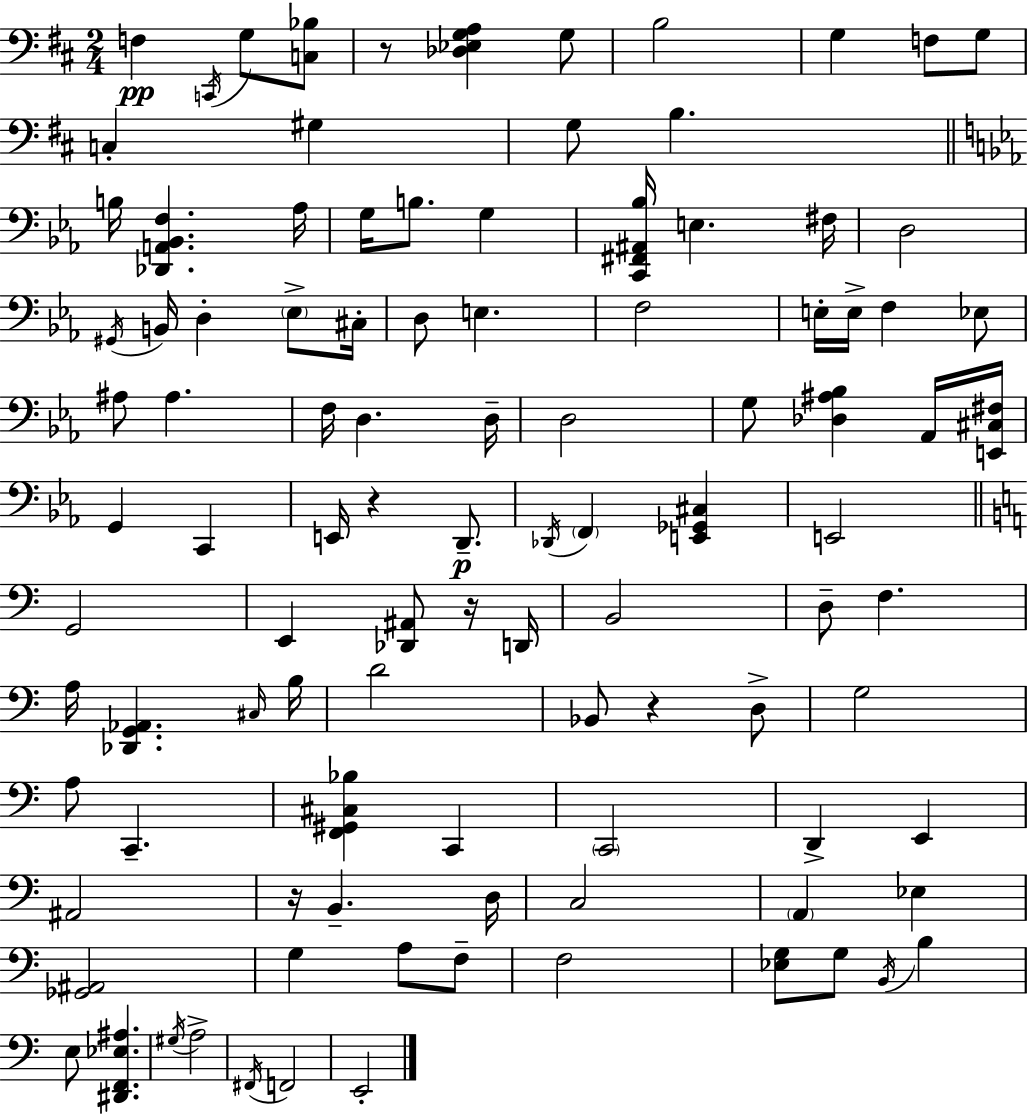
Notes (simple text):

F3/q {C2/s} G3/e [C3,Bb3]/e R/e [Db3,Eb3,G3,A3]/q G3/e B3/h G3/q F3/e G3/e C3/q G#3/q G3/e B3/q. B3/s [Db2,A2,Bb2,F3]/q. Ab3/s G3/s B3/e. G3/q [C2,F#2,A#2,Bb3]/s E3/q. F#3/s D3/h {G#2/s} B2/s D3/q Eb3/e C#3/s D3/e E3/q. F3/h E3/s E3/s F3/q Eb3/e A#3/e A#3/q. F3/s D3/q. D3/s D3/h G3/e [Db3,A#3,Bb3]/q Ab2/s [E2,C#3,F#3]/s G2/q C2/q E2/s R/q D2/e. {Db2/s} F2/q [E2,Gb2,C#3]/q E2/h G2/h E2/q [Db2,A#2]/e R/s D2/s B2/h D3/e F3/q. A3/s [Db2,G2,Ab2]/q. {C#3/s} B3/s D4/h Bb2/e R/q D3/e G3/h A3/e C2/q. [F2,G#2,C#3,Bb3]/q C2/q C2/h D2/q E2/q A#2/h R/s B2/q. D3/s C3/h A2/q Eb3/q [Gb2,A#2]/h G3/q A3/e F3/e F3/h [Eb3,G3]/e G3/e {B2/s} B3/q E3/e [D#2,F2,Eb3,A#3]/q. {G#3/s} A3/h {F#2/s} F2/h E2/h